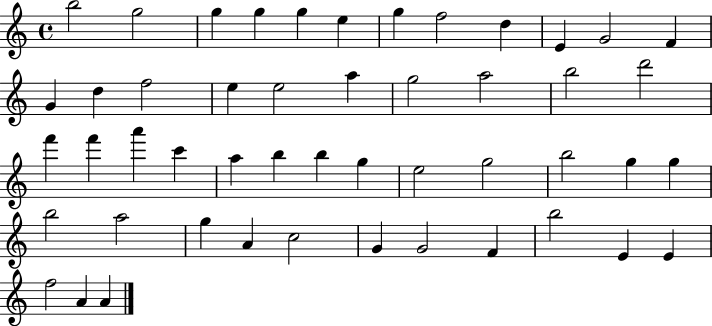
X:1
T:
M:C
L:1/8
K:C
b4 g4 | g2 g2 g2 e2 | g2 f4 d2 | E2 G4 F2 |
G2 d2 f4 | e2 e4 a2 | g4 a4 | b4 d'4 |
f'2 f'2 a'2 c'2 | a2 b2 b2 g2 | e4 g4 | b4 g2 g2 |
b4 a4 | g2 A2 c4 | G2 G4 F2 | b4 E2 E2 |
f4 A2 A2 |]